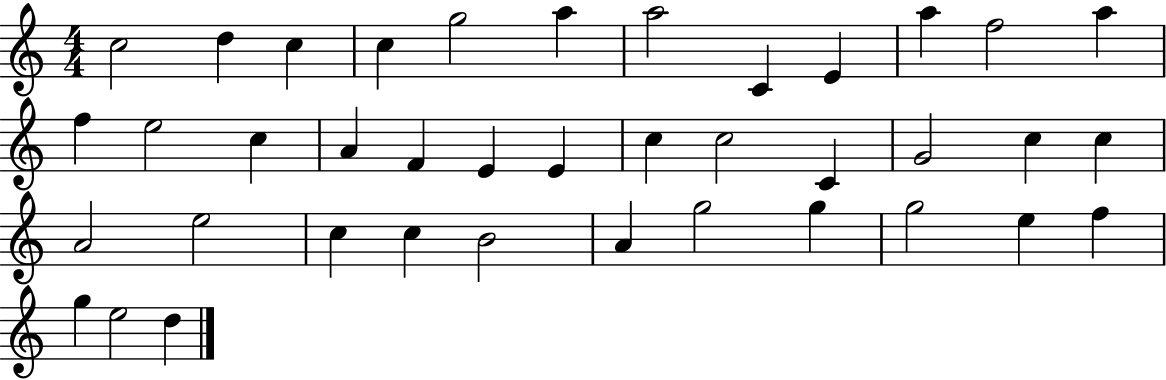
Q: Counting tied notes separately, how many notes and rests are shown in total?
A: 39